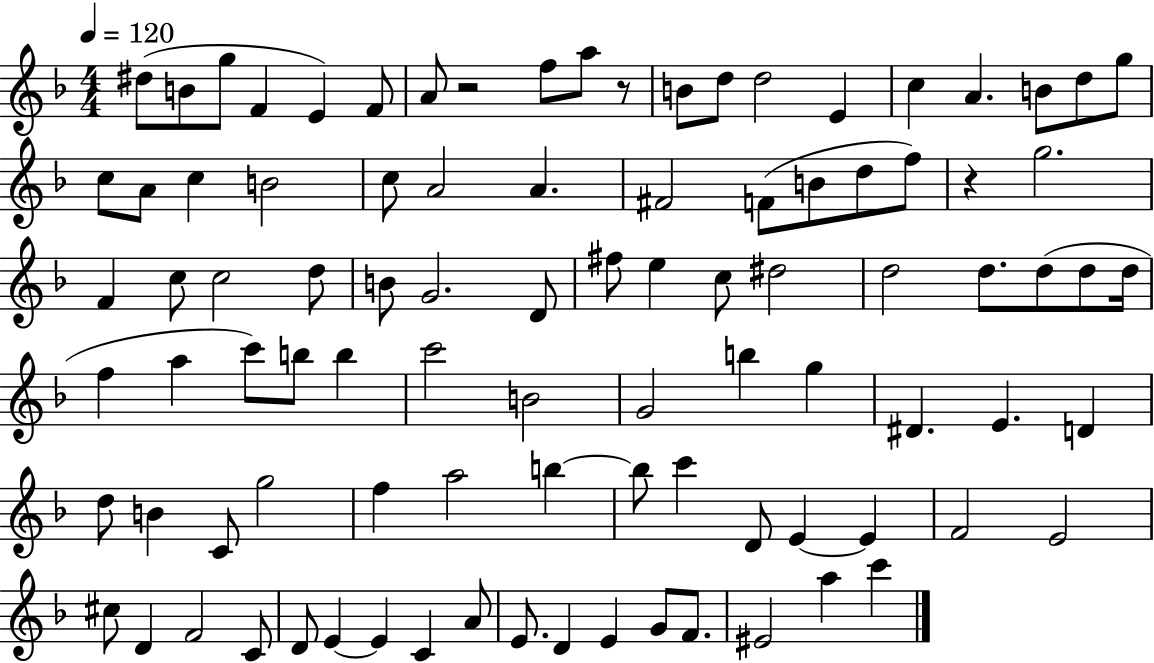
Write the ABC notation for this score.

X:1
T:
M:4/4
L:1/8
Q:1/4=120
K:F
(^d =B g F2 E2) F | A z4 f a z | =B d d4 E2 | c2 A3 =B d g |
c A c2 =B4 | c A4 A3 | ^F4 (=F =B d =f) | z2 g6 |
F2 c c4 d | =B G6 D | ^f e2 c ^d4 | d4 d3/2 (d d d/2 |
f2 a2 c') =b =b2 | c'4 =B4 | G4 =b2 g2 | ^D3 E3 =D2 |
d =B2 C g4 | f2 a4 =b2- | =b c'2 D E2- E2 | F4 E4 |
^c D2 F4 =C | D E2- E2 C2 A | E3/2 D2 E2 G F3/2 | ^E4 a2 c'2 |]